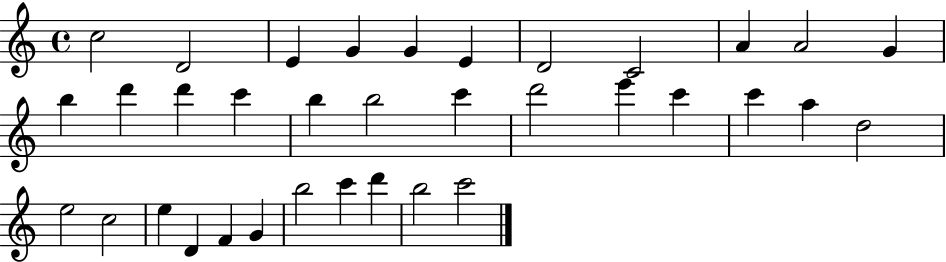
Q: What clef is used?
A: treble